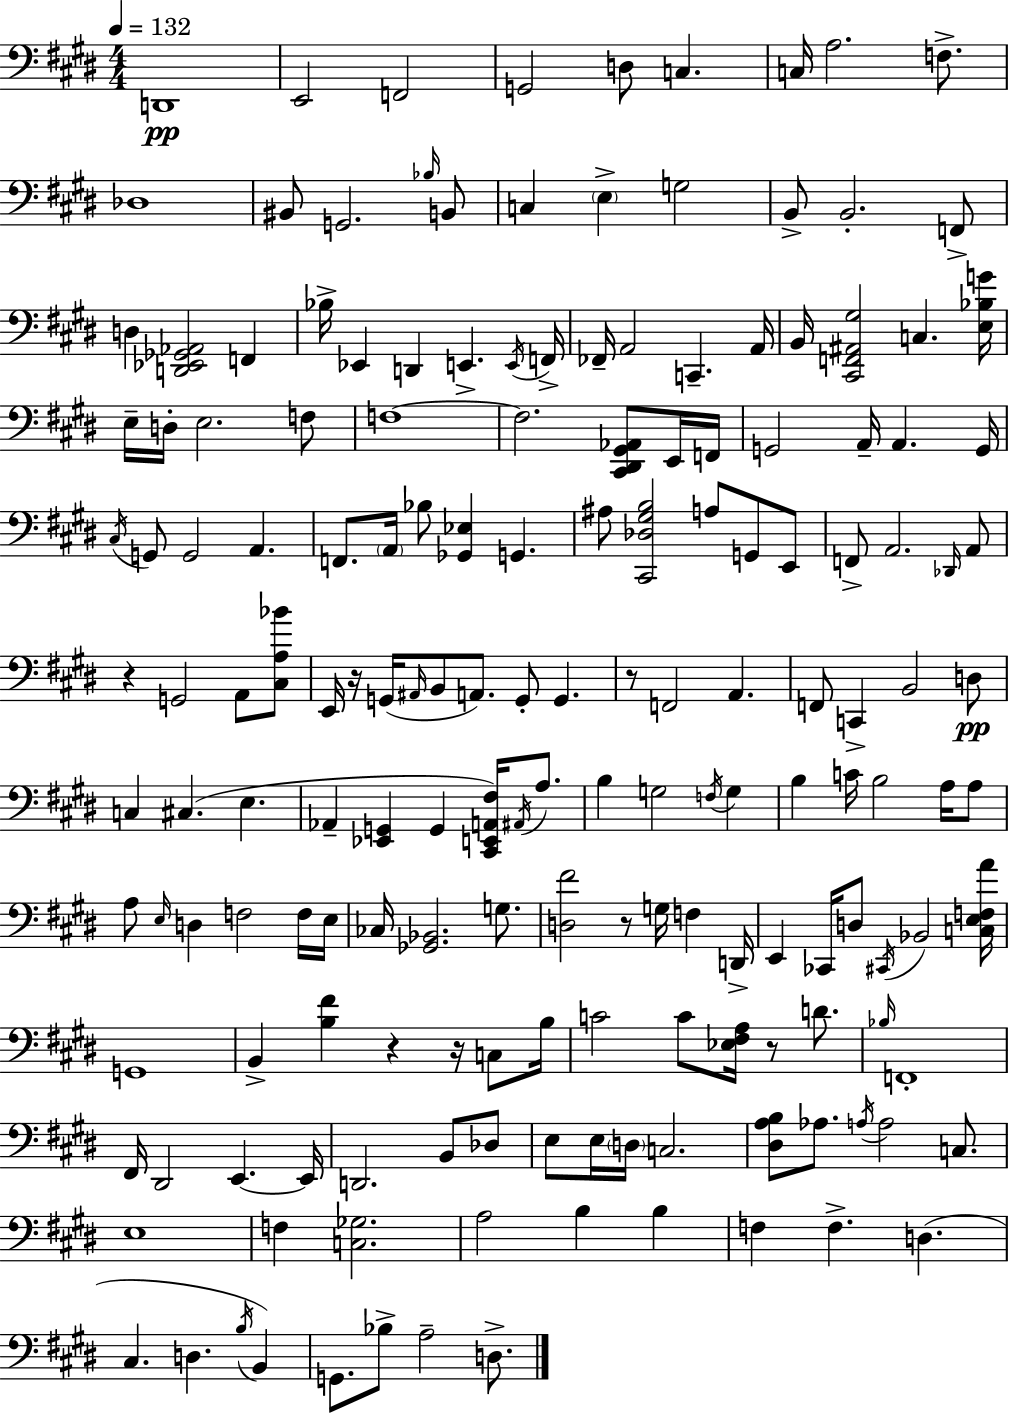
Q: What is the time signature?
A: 4/4